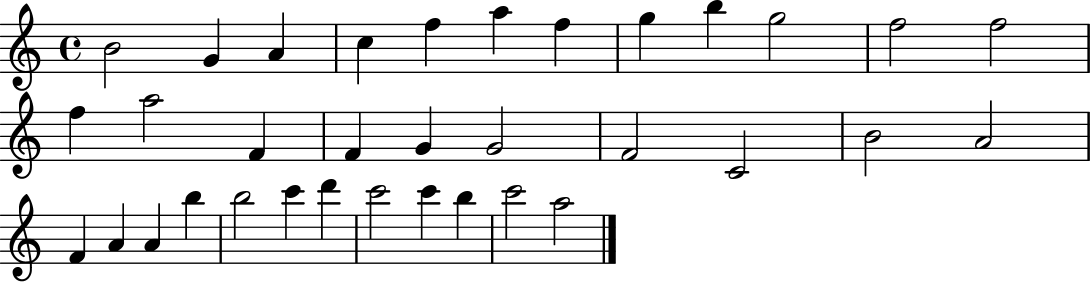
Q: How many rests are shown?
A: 0